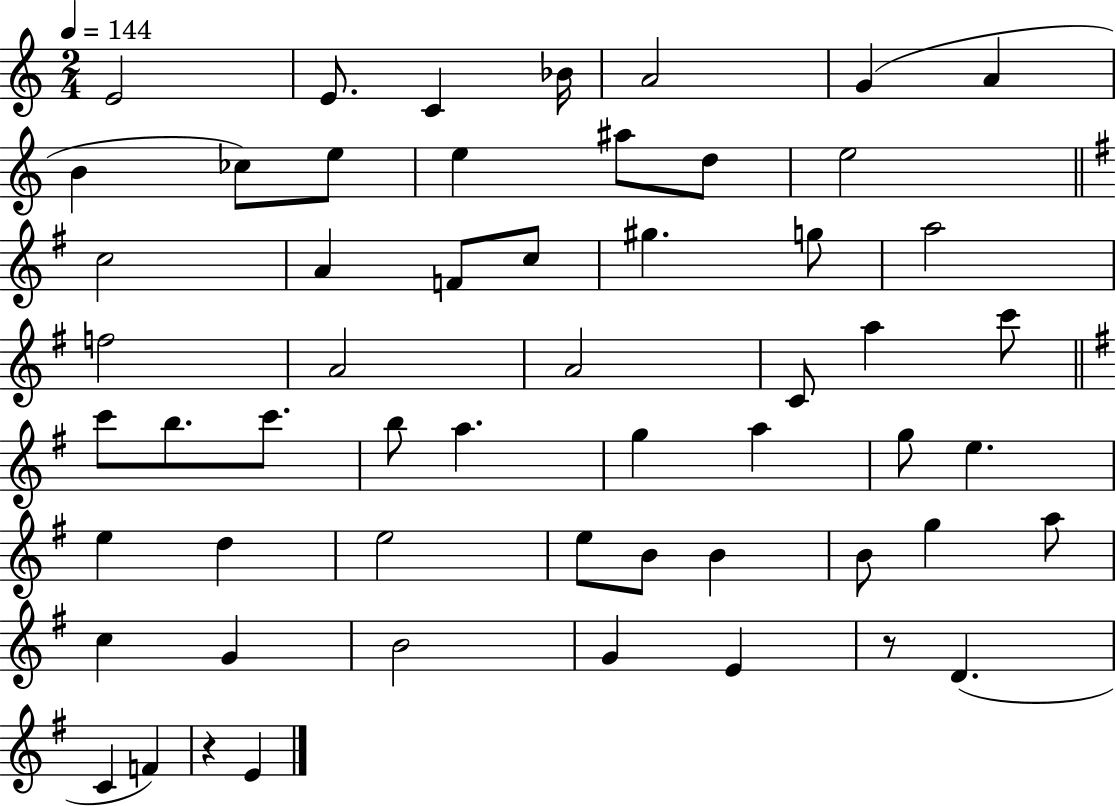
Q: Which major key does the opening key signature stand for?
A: C major